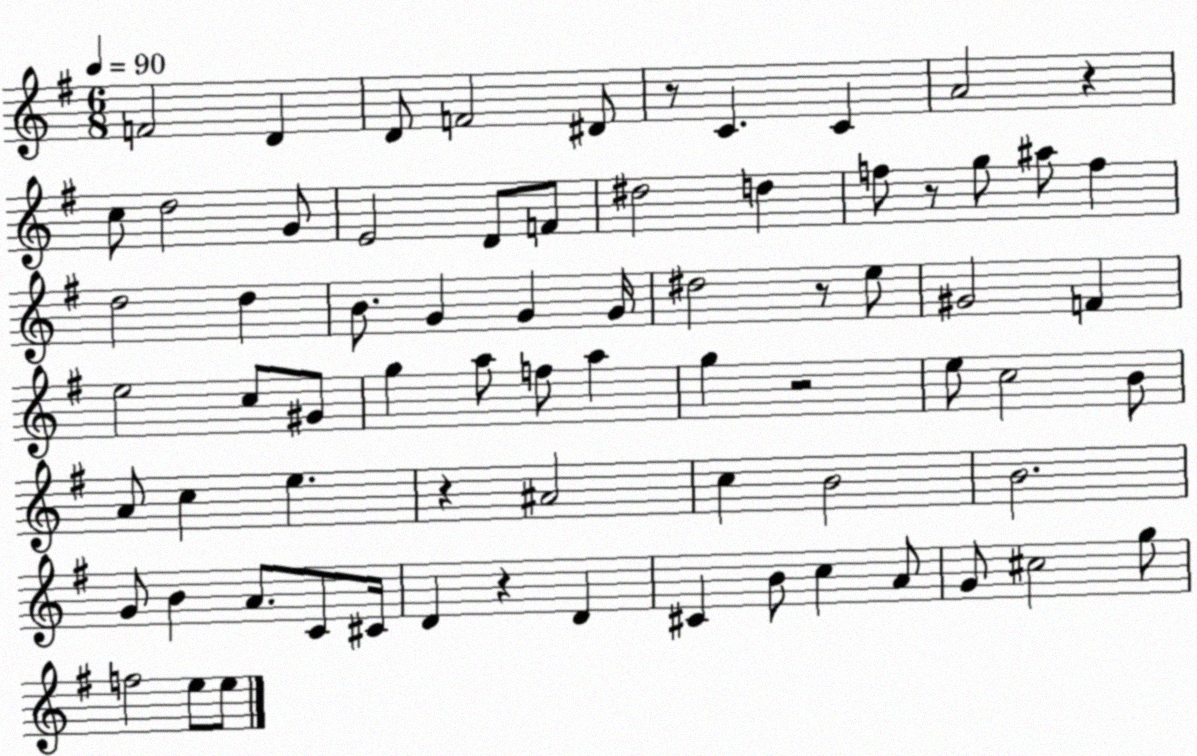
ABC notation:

X:1
T:
M:6/8
L:1/8
Q:1/4=90
K:G
=F4 D2 | D =F4 ^D | z C3 C2 | A4 z2 |
c d4 G | E4 D =F | ^d4 =d2 | =f z g ^a =f2 |
d4 d2 | B3/2 G2 G2 G/2 | ^d4 z e | ^G4 =F2 |
e4 c ^G | g2 a =f a2 | g2 z4 | e c4 B |
A c2 e3 | z2 ^A4 | c2 B4 | B6 |
G B2 A3/2 C ^C/2 | D2 z2 D2 | ^C2 B =c2 A | G ^c4 g |
=f4 e e |]